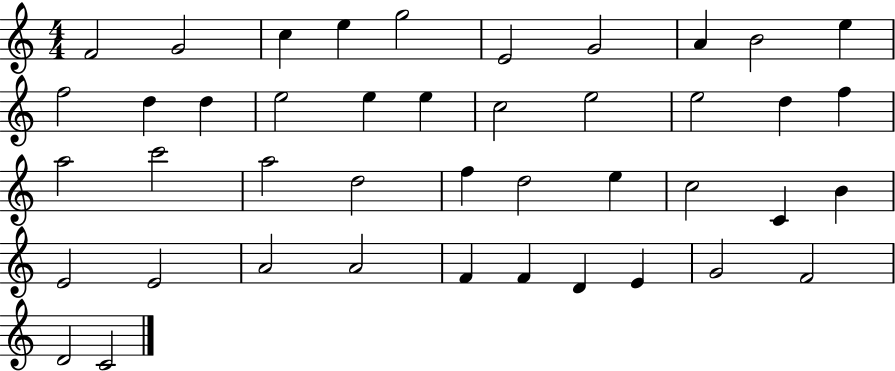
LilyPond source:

{
  \clef treble
  \numericTimeSignature
  \time 4/4
  \key c \major
  f'2 g'2 | c''4 e''4 g''2 | e'2 g'2 | a'4 b'2 e''4 | \break f''2 d''4 d''4 | e''2 e''4 e''4 | c''2 e''2 | e''2 d''4 f''4 | \break a''2 c'''2 | a''2 d''2 | f''4 d''2 e''4 | c''2 c'4 b'4 | \break e'2 e'2 | a'2 a'2 | f'4 f'4 d'4 e'4 | g'2 f'2 | \break d'2 c'2 | \bar "|."
}